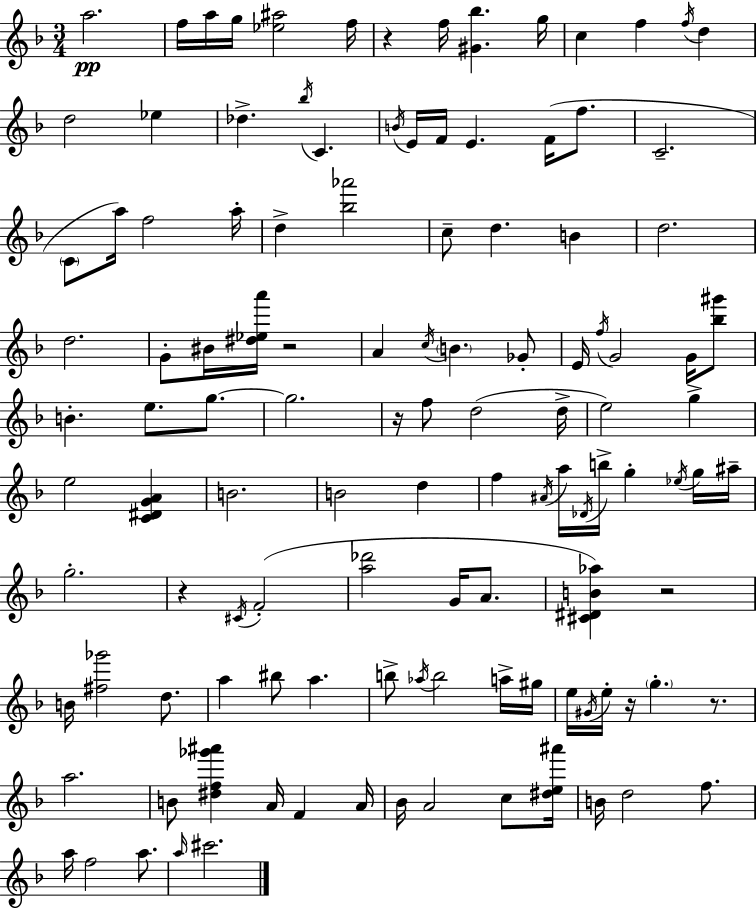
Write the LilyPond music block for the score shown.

{
  \clef treble
  \numericTimeSignature
  \time 3/4
  \key d \minor
  a''2.\pp | f''16 a''16 g''16 <ees'' ais''>2 f''16 | r4 f''16 <gis' bes''>4. g''16 | c''4 f''4 \acciaccatura { f''16 } d''4 | \break d''2 ees''4 | des''4.-> \acciaccatura { bes''16 } c'4. | \acciaccatura { b'16 } e'16 f'16 e'4. f'16( f''8. | c'2.-- | \break \parenthesize c'8 a''16) f''2 a''16-. | d''4-> <bes'' aes'''>2 | c''8-- d''4. b'4 | d''2. | \break d''2. | g'8-. bis'16 <dis'' ees'' a'''>16 r2 | a'4 \acciaccatura { c''16 } \parenthesize b'4. ges'8-. | e'16 \acciaccatura { f''16 } g'2 g'16 <bes'' gis'''>8 | \break b'4.-. e''8. g''8.~ | g''2. | r16 f''8 d''2( d''16-> | e''2) g''4-> | \break e''2 <c' dis' g' a'>4 | b'2. | b'2 d''4 | f''4 \acciaccatura { ais'16 } a''16 \acciaccatura { des'16 } b''16-> g''4-. \acciaccatura { ees''16 } g''16 ais''16-- | \break g''2.-. | r4 \acciaccatura { cis'16 }( f'2-. | <a'' des'''>2 g'16 a'8. | <cis' dis' b' aes''>4) r2 | \break b'16 <fis'' ges'''>2 d''8. | a''4 bis''8 a''4. | b''8-> \acciaccatura { aes''16 } b''2 a''16-> gis''16 | e''16 \acciaccatura { gis'16 } e''16-. r16 \parenthesize g''4.-. r8. | \break a''2. | b'8 <dis'' f'' ges''' ais'''>4 a'16 f'4 a'16 | bes'16 a'2 c''8 <dis'' e'' ais'''>16 | b'16 d''2 f''8. | \break a''16 f''2 a''8. | \grace { a''16 } cis'''2. | \bar "|."
}